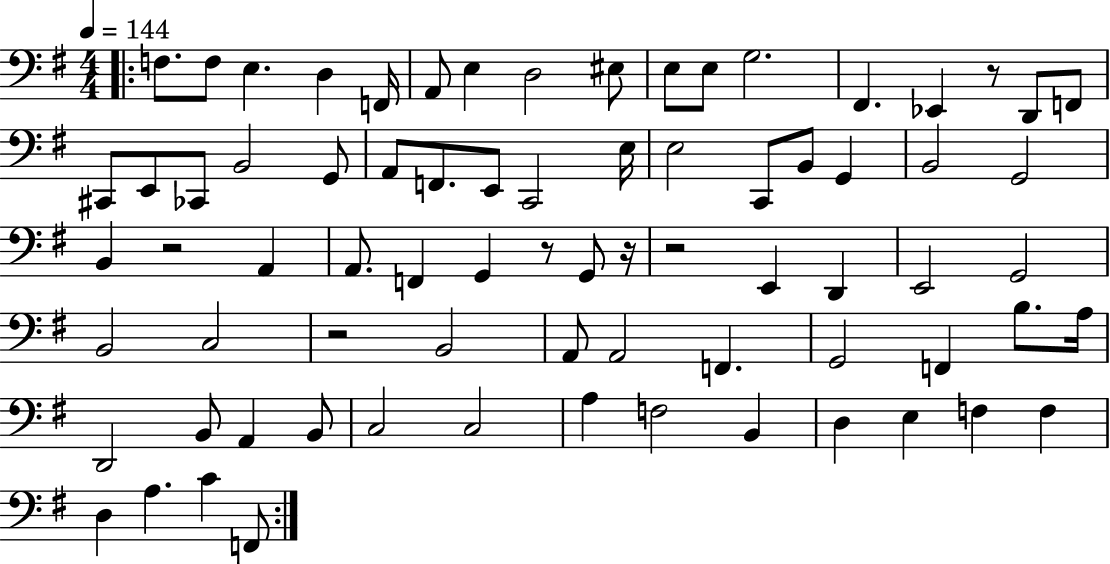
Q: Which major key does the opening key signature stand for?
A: G major